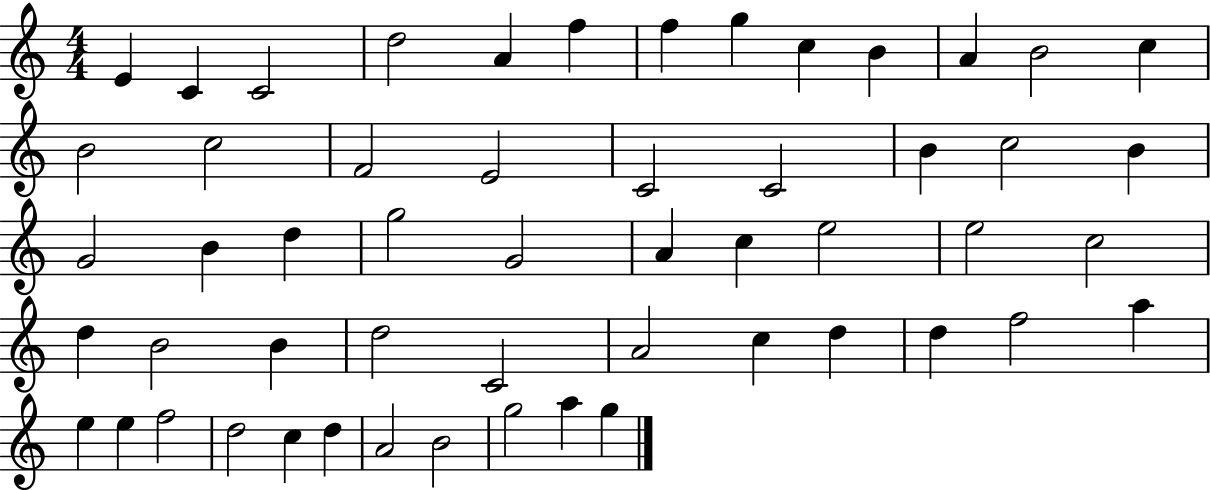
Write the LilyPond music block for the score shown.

{
  \clef treble
  \numericTimeSignature
  \time 4/4
  \key c \major
  e'4 c'4 c'2 | d''2 a'4 f''4 | f''4 g''4 c''4 b'4 | a'4 b'2 c''4 | \break b'2 c''2 | f'2 e'2 | c'2 c'2 | b'4 c''2 b'4 | \break g'2 b'4 d''4 | g''2 g'2 | a'4 c''4 e''2 | e''2 c''2 | \break d''4 b'2 b'4 | d''2 c'2 | a'2 c''4 d''4 | d''4 f''2 a''4 | \break e''4 e''4 f''2 | d''2 c''4 d''4 | a'2 b'2 | g''2 a''4 g''4 | \break \bar "|."
}